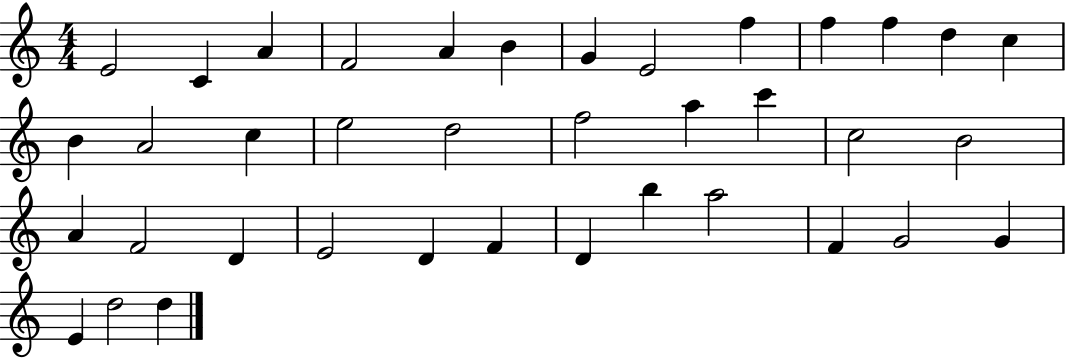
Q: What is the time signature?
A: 4/4